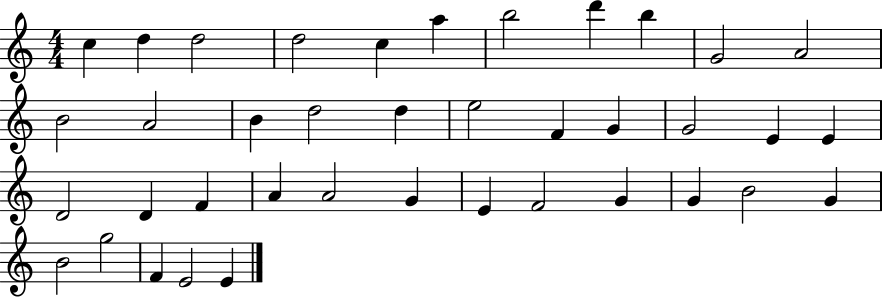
X:1
T:
M:4/4
L:1/8
K:C
c2 d2 d4 | d4 c2 a2 | b4 d'2 b2 | G4 A4 |
B4 A4 | B2 d4 d2 | e4 F2 G2 | G4 E2 E2 |
D4 D2 F2 | A2 A4 G2 | E2 F4 G2 | G2 B4 G2 |
B4 g4 | F2 E4 E2 |]